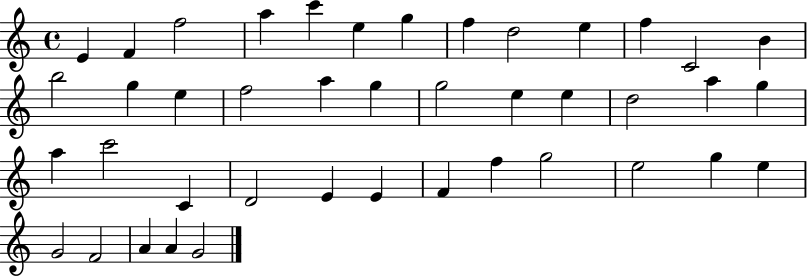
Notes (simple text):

E4/q F4/q F5/h A5/q C6/q E5/q G5/q F5/q D5/h E5/q F5/q C4/h B4/q B5/h G5/q E5/q F5/h A5/q G5/q G5/h E5/q E5/q D5/h A5/q G5/q A5/q C6/h C4/q D4/h E4/q E4/q F4/q F5/q G5/h E5/h G5/q E5/q G4/h F4/h A4/q A4/q G4/h